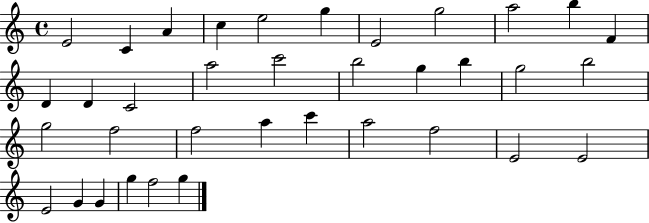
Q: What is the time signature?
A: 4/4